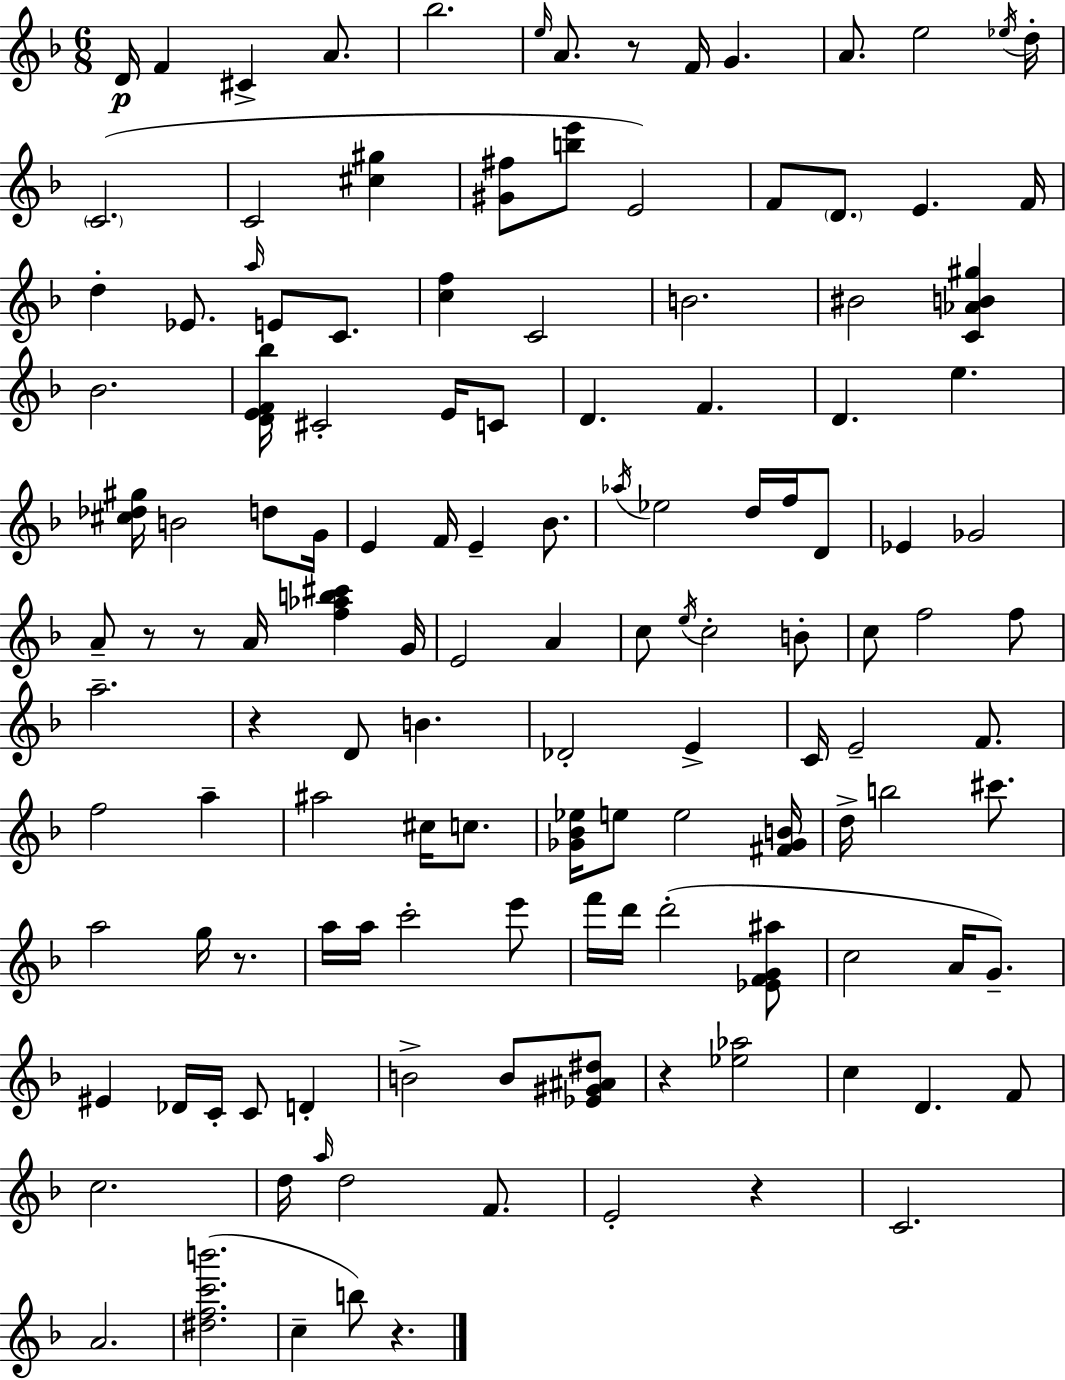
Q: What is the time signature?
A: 6/8